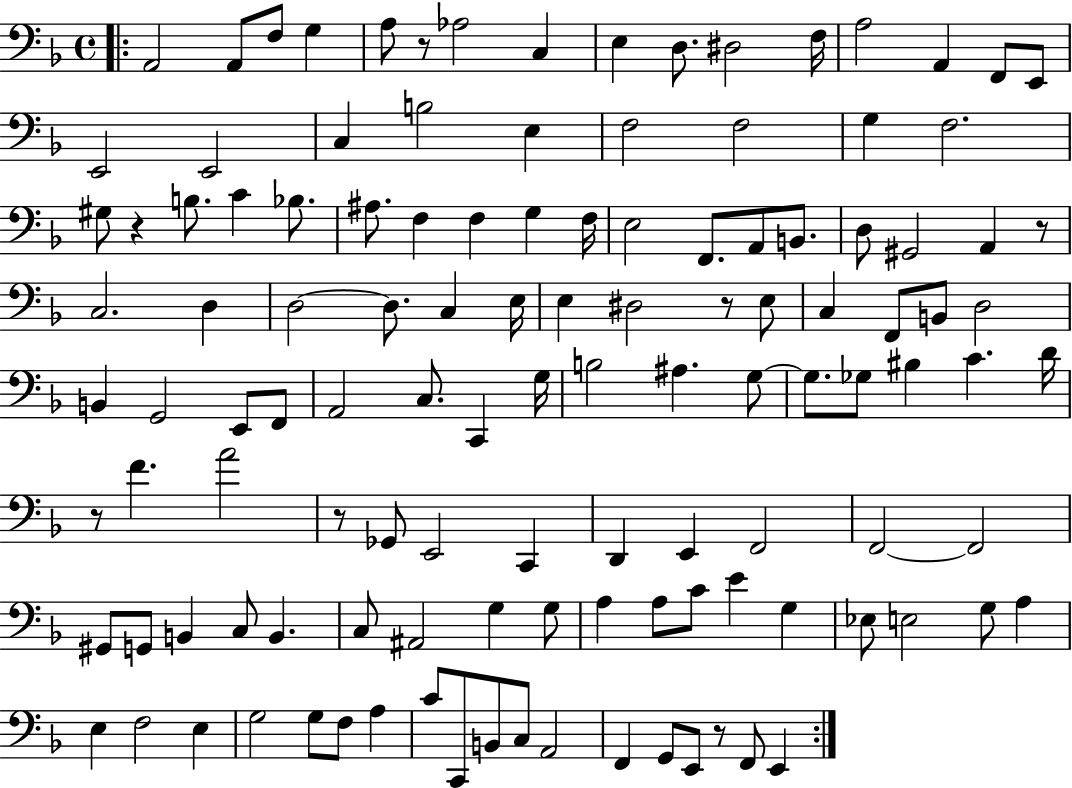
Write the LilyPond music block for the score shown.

{
  \clef bass
  \time 4/4
  \defaultTimeSignature
  \key f \major
  \repeat volta 2 { \bar ".|:" a,2 a,8 f8 g4 | a8 r8 aes2 c4 | e4 d8. dis2 f16 | a2 a,4 f,8 e,8 | \break e,2 e,2 | c4 b2 e4 | f2 f2 | g4 f2. | \break gis8 r4 b8. c'4 bes8. | ais8. f4 f4 g4 f16 | e2 f,8. a,8 b,8. | d8 gis,2 a,4 r8 | \break c2. d4 | d2~ d8. c4 e16 | e4 dis2 r8 e8 | c4 f,8 b,8 d2 | \break b,4 g,2 e,8 f,8 | a,2 c8. c,4 g16 | b2 ais4. g8~ | g8. ges8 bis4 c'4. d'16 | \break r8 f'4. a'2 | r8 ges,8 e,2 c,4 | d,4 e,4 f,2 | f,2~ f,2 | \break gis,8 g,8 b,4 c8 b,4. | c8 ais,2 g4 g8 | a4 a8 c'8 e'4 g4 | ees8 e2 g8 a4 | \break e4 f2 e4 | g2 g8 f8 a4 | c'8 c,8 b,8 c8 a,2 | f,4 g,8 e,8 r8 f,8 e,4 | \break }
}